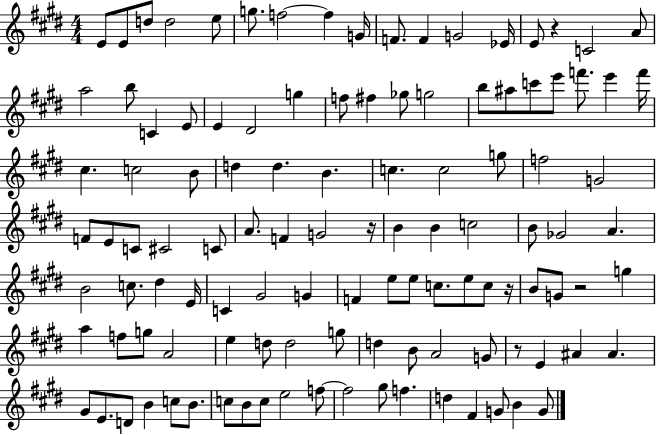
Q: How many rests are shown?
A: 5